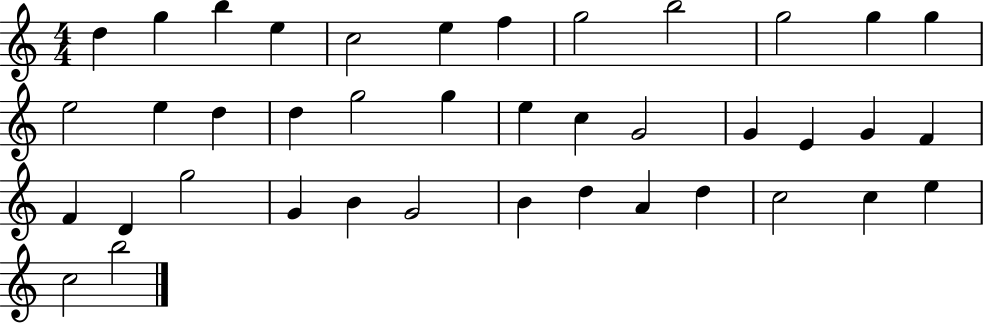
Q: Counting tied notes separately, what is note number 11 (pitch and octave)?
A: G5